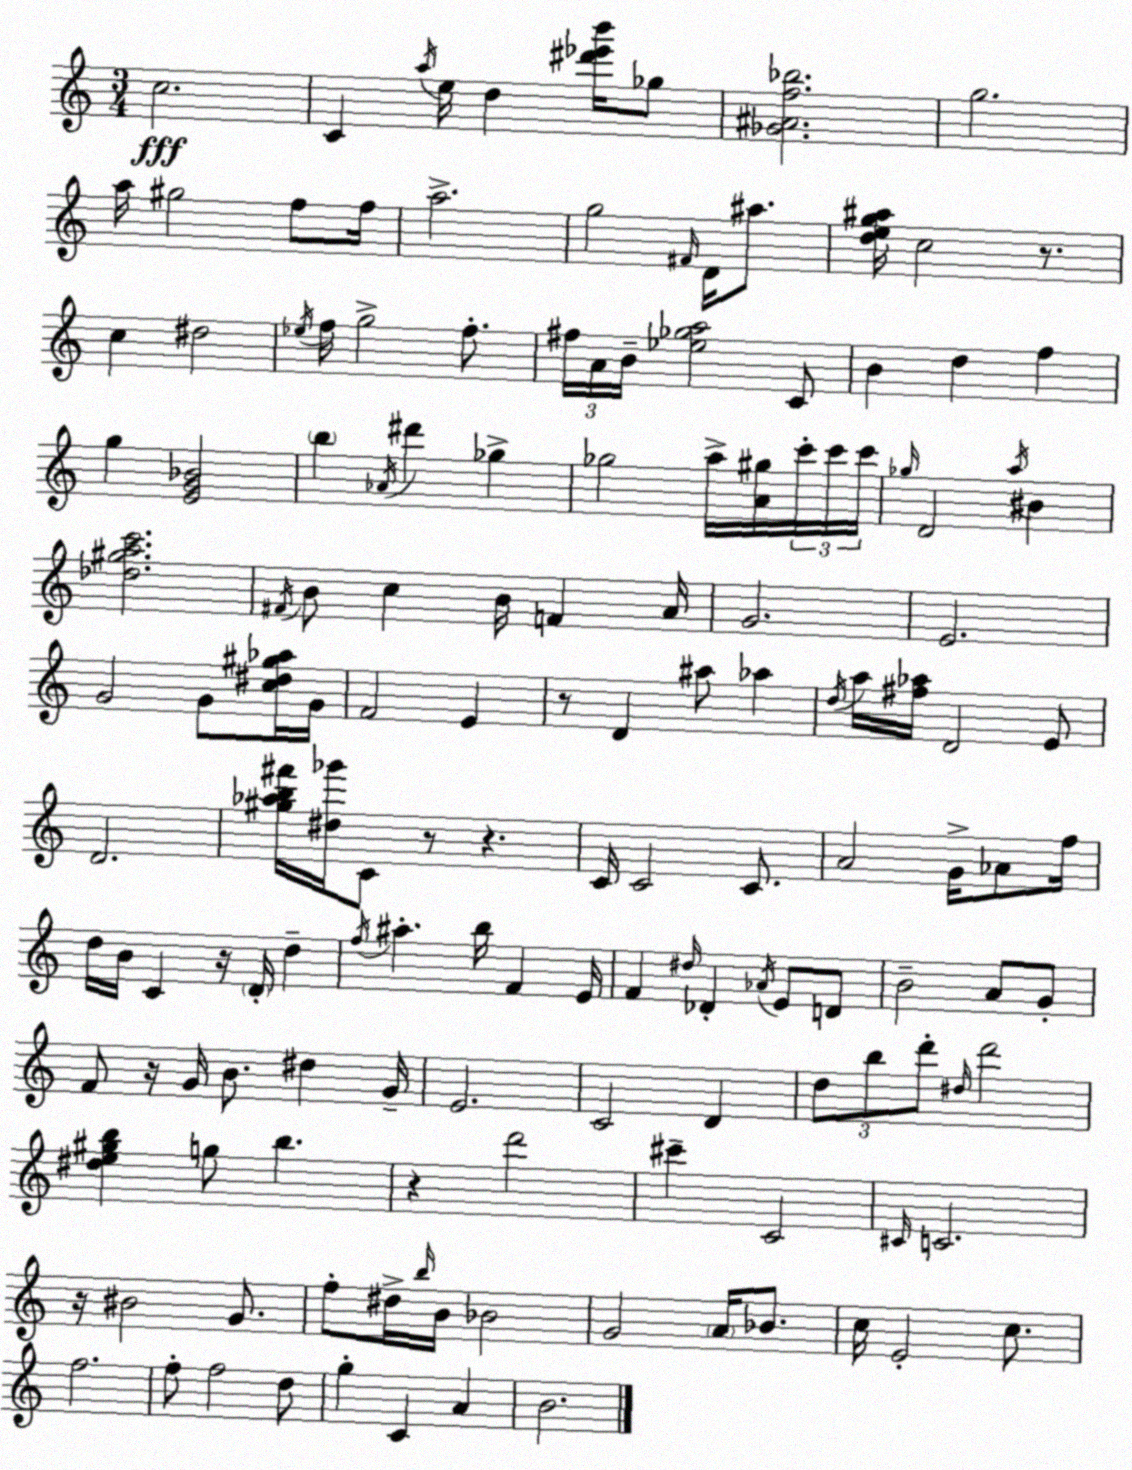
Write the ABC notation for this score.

X:1
T:
M:3/4
L:1/8
K:C
!fff!c6 | C2 {/a/2} e/2 d2 [^d'_e'b']/2 _g | [_G^Af_b]6 | g6 |
a/2 ^g4 f f/2 | !accent!a6 | g4 {^F/2} D/2 ^a3/2 | [deg^a]/2 c4 z3/2 |
c2 ^d4 | {/_e/2} f/2 !accent!g4 .f3/2 | (3^f/2 A/2 !tenuto!B/2 [_e_ga]4 C | B2 d2 f2 |
g2 [EG_B]4 | b2 {/_A/2} ^d'2 !accent!_g2 | _g4 !accent!a/2 [A^g]/2 (3.c'/2 c'/2 c'/2 | {_g/2} D4 {/a/2} ^B2 |
[_d^gac']6 | {/^F/2} B c2 B/2 =F2 A/2 | G6 | E6 |
G4 G [c^d^g_a]/2 =G/2 | F4 E2 | z D2 ^a _a2 | {/d/2} a/2 [^f_a]/2 D4 E |
D6 | [^g_ab^f']/2 [^d_g']/2 C z z3 | C/2 C4 C3/2 | A4 !accent!G/2 _A f/2 |
d/2 B/2 C2 z/2 .D/2 !tenuto!d2 | {/f/2} .^a3 b/2 F2 E/2 | F2 {^d/2} ._D2 {/_A/2} E =D | !tenuto!B4 A .G |
F z/2 G/2 B3/2 ^d2 !tenuto!G/2 | E6 | C4 D2 | (3d b .d' {^d/2} =d'4 |
[^de^gb]2 =g b3 | z2 d'4 | !tenuto!^c'2 =C4 | {^C/2} =C6 |
z/2 ^B4 G3/2 | .f !accent!^d/2 {b/2} B/2 _B4 | G4 A/2 _B3/2 | c/2 .E4 c3/2 |
f6 | .f f4 d | .g2 C2 A2 | B6 |]